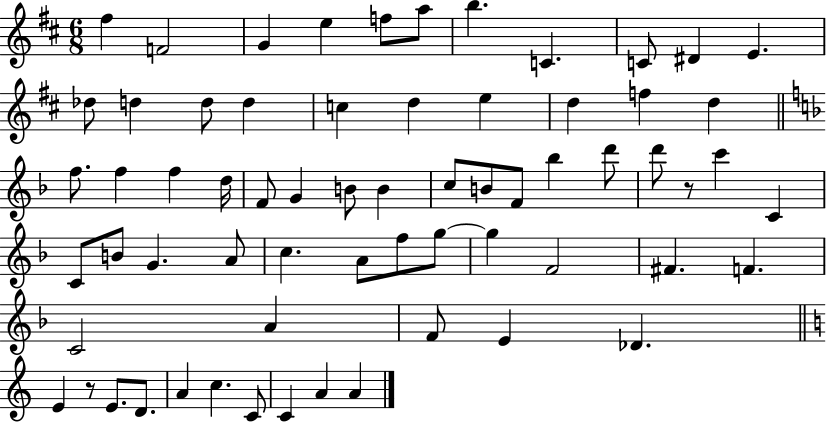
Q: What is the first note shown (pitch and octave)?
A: F#5